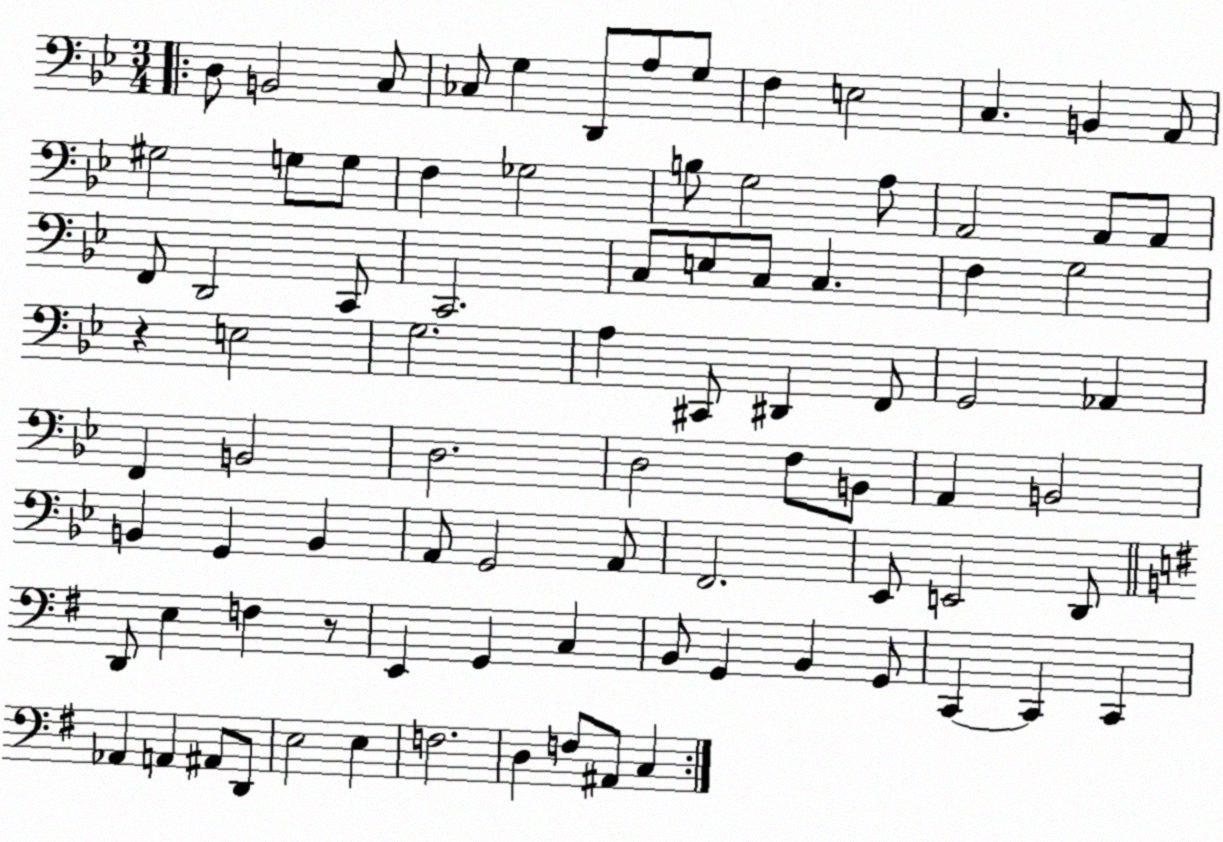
X:1
T:
M:3/4
L:1/8
K:Bb clef=bass
|: D, =B,,4 C, | _C, G,2 D,, A, G, | F,2 =E,4 | C,3 =B,,2 A,, |
^G,4 =G, =G, | F,2 _G,4 | =B, G,4 A, | A,,4 A,, A,, |
F,, D,,4 C,, | C,,6 | C, =E, C, C,3 | F,2 G,4 |
z2 =E,4 | G,6 | A,2 ^C,, ^D,,2 F,, | G,,4 _A,,2 |
F,,2 =B,,4 | D,6 | D,4 F, =B,, | A,,2 =B,,4 |
=B,,2 G,,2 =B,,2 | A,, G,,4 A,, | F,,6 | E,, =E,,4 D,, ||
K:Em clef=bass
D,, E,2 =F,2 z | E,,2 G,,2 C,2 | B,, G,,2 B,,2 G,, | C,,2- C,,2 C,,2 |
_A,,2 =A,,2 ^A,, D,, | E,4 E,2 | =F,6 | D,2 =F, ^A,, C,2 :|